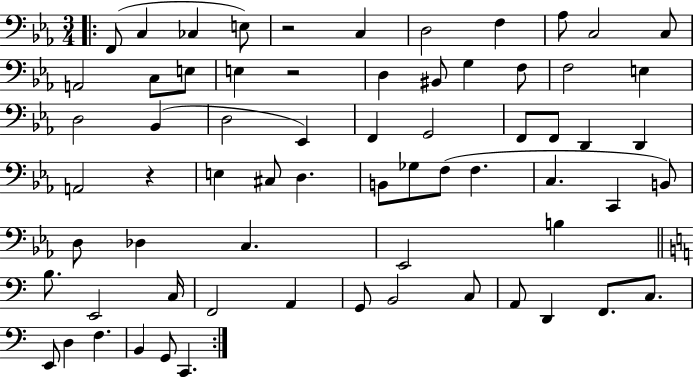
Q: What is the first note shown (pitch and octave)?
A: F2